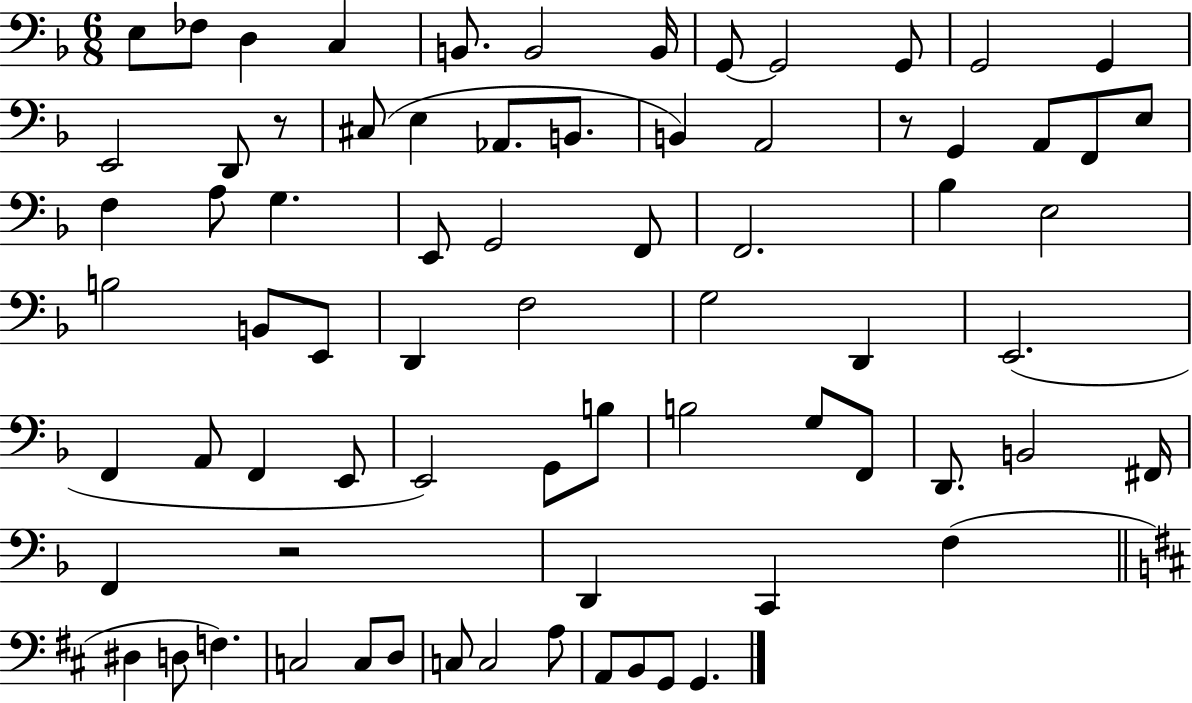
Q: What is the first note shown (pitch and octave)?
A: E3